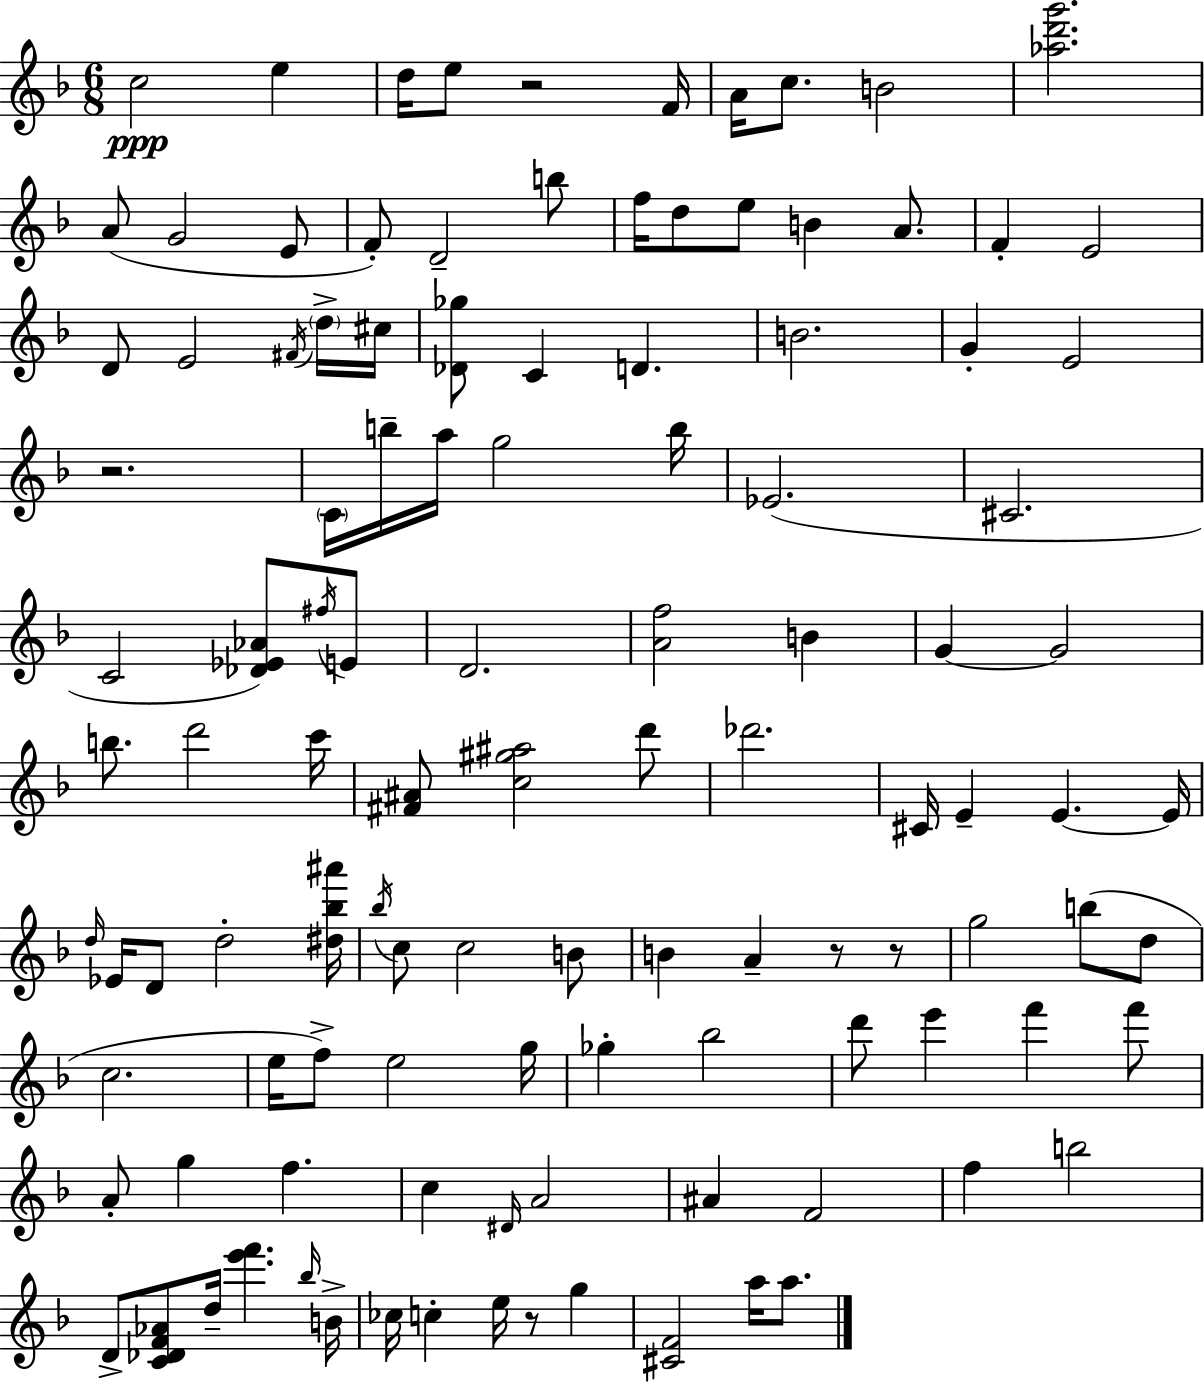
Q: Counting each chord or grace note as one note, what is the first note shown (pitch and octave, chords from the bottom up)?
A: C5